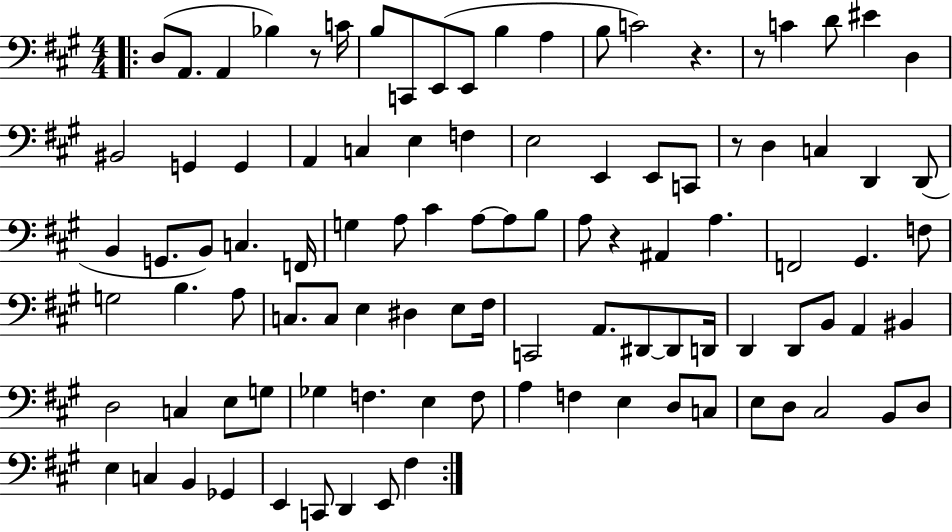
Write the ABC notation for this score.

X:1
T:
M:4/4
L:1/8
K:A clef=bass
|: (D, A,,3/2 A,,2 _B,2) z =C/2 | B, =C,, (E,, E,, B,2 A,2 | B, =C4) z3 | z =C2 D ^E2 D,2 |
^B,,4 =G,,2 =G,,2 | A,,2 =C,2 E,2 =F,2 | E,4 E,,2 E,, =C,, | z D,2 =C,2 D,,2 (D,, |
B,,2 =G,,3/2 B,,) =C,3 =F,,/2 | =G,2 A, C2 A,- A, B, | A, z2 ^A,,2 =A,3 | =F,,4 G,,3 =F, |
=G,4 B,3 A, | =C,3/2 =C, E,2 ^D,2 E, F,/2 | =C,,4 A,,3/2 ^D,,- ^D,, =D,,/2 | D,,2 D,, B,, A,,2 ^B,,2 |
D,4 =C,2 E, =G, | _G,2 =F,3 E,2 =F, | A,2 =F,2 E,2 D, =C, | E, D, C,4 B,, D, |
E,2 =C,2 B,,2 _G,,2 | E,,2 =C,, D,,2 E,, F,2 :|